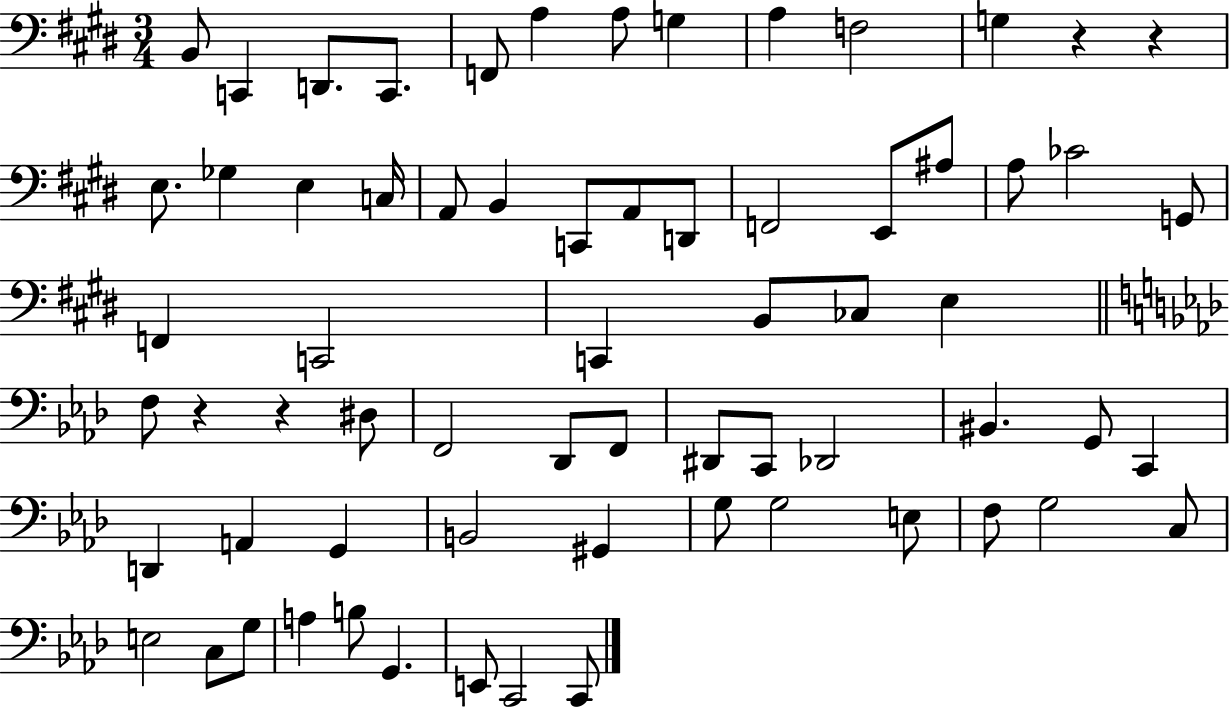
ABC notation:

X:1
T:
M:3/4
L:1/8
K:E clef=bass
B,, =C,,2 =D,,3/2 =C,,3/2 | =F,, A,2 A, =G,2 | A,2 =F,4 | =G,2 z2 z2 |
E,3/2 _G,2 E,2 =C,/2 | A,, B,,2 =C,, A,, =D,, | =F,,4 E,, ^A, | A, _C4 =G,, |
=F,,2 =C,,4 | =C,,2 B,, _C, E,2 ||
K:Fm clef=bass
F, z2 z2 ^D, | F,,4 D,, F,, | ^D,, C,, _D,,4 | ^B,,3 G,, C,,2 |
=D,,2 =A,,2 G,,2 | =B,,4 ^G,,2 | G, G,4 =E, | F, G,4 C, |
=E,4 C, G, | =A,2 =B, G,,3 | =E,, C,,4 C,, |]